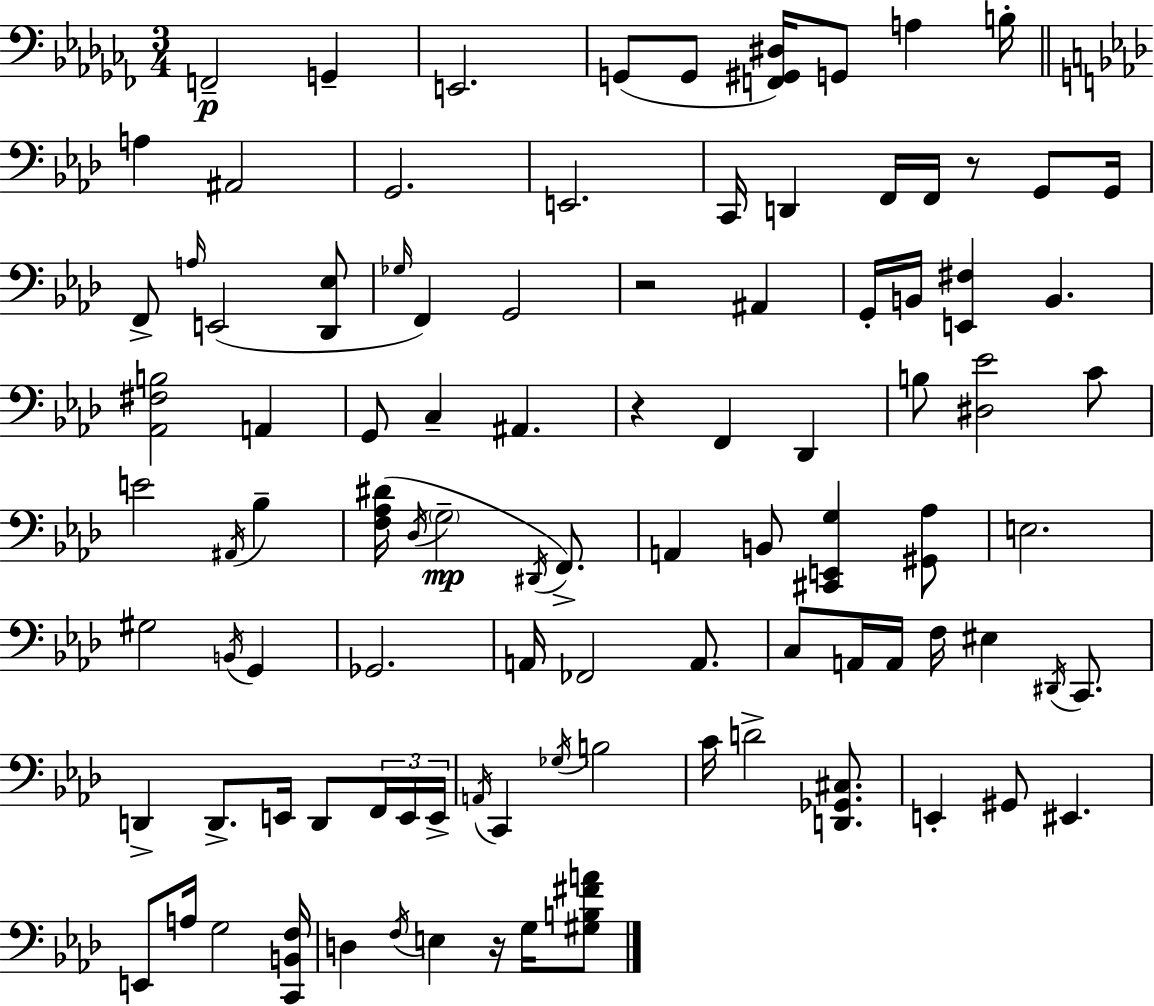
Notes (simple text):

F2/h G2/q E2/h. G2/e G2/e [F2,G#2,D#3]/s G2/e A3/q B3/s A3/q A#2/h G2/h. E2/h. C2/s D2/q F2/s F2/s R/e G2/e G2/s F2/e {A3/s} E2/h [Db2,Eb3]/e {Gb3/s} F2/q G2/h R/h A#2/q G2/s B2/s [E2,F#3]/q B2/q. [Ab2,F#3,B3]/h A2/q G2/e C3/q A#2/q. R/q F2/q Db2/q B3/e [D#3,Eb4]/h C4/e E4/h {A#2/s} Bb3/q [F3,Ab3,D#4]/s {Db3/s} G3/h {D#2/s} F2/e. A2/q B2/e [C#2,E2,G3]/q [G#2,Ab3]/e E3/h. G#3/h {B2/s} G2/q Gb2/h. A2/s Fb2/h A2/e. C3/e A2/s A2/s F3/s E#3/q {D#2/s} C2/e. D2/q D2/e. E2/s D2/e 3(F2/s E2/s E2/s) {A2/s} C2/q {Gb3/s} B3/h C4/s D4/h [D2,Gb2,C#3]/e. E2/q G#2/e E#2/q. E2/e A3/s G3/h [C2,B2,F3]/s D3/q {F3/s} E3/q R/s G3/s [G#3,B3,F#4,A4]/e